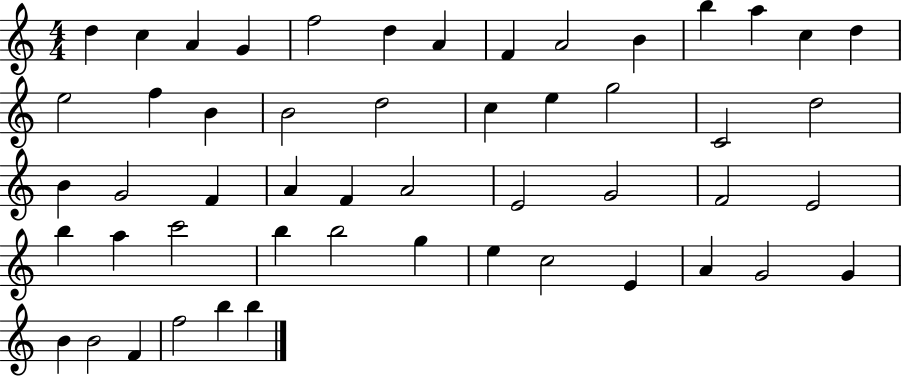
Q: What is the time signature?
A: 4/4